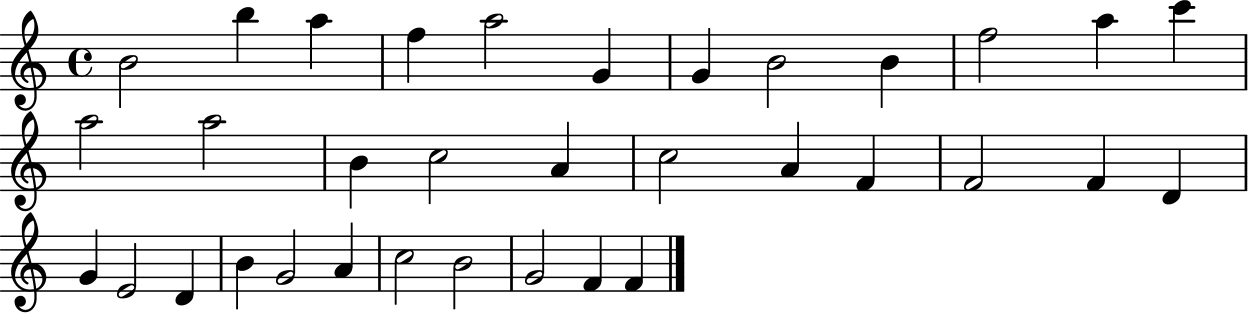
B4/h B5/q A5/q F5/q A5/h G4/q G4/q B4/h B4/q F5/h A5/q C6/q A5/h A5/h B4/q C5/h A4/q C5/h A4/q F4/q F4/h F4/q D4/q G4/q E4/h D4/q B4/q G4/h A4/q C5/h B4/h G4/h F4/q F4/q